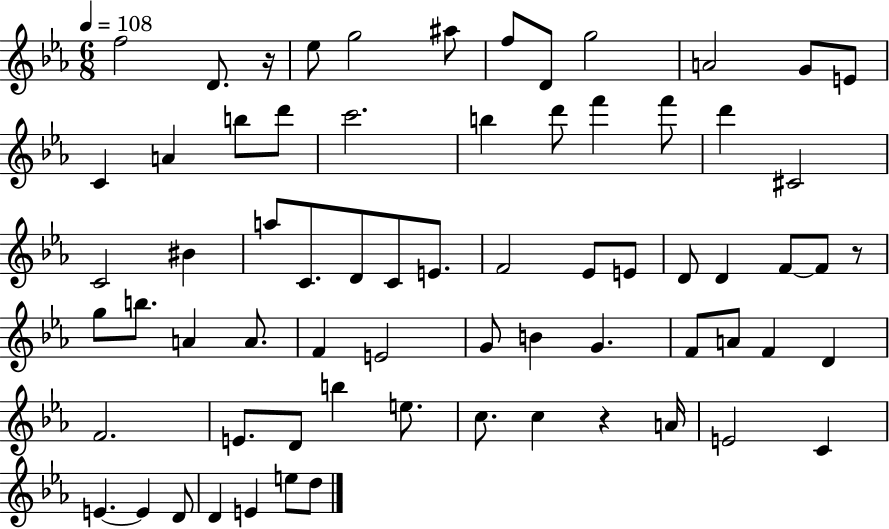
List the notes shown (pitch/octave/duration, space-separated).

F5/h D4/e. R/s Eb5/e G5/h A#5/e F5/e D4/e G5/h A4/h G4/e E4/e C4/q A4/q B5/e D6/e C6/h. B5/q D6/e F6/q F6/e D6/q C#4/h C4/h B#4/q A5/e C4/e. D4/e C4/e E4/e. F4/h Eb4/e E4/e D4/e D4/q F4/e F4/e R/e G5/e B5/e. A4/q A4/e. F4/q E4/h G4/e B4/q G4/q. F4/e A4/e F4/q D4/q F4/h. E4/e. D4/e B5/q E5/e. C5/e. C5/q R/q A4/s E4/h C4/q E4/q. E4/q D4/e D4/q E4/q E5/e D5/e